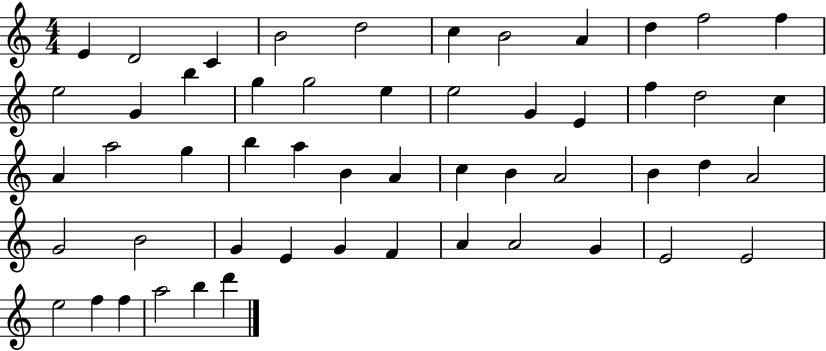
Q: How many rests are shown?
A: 0